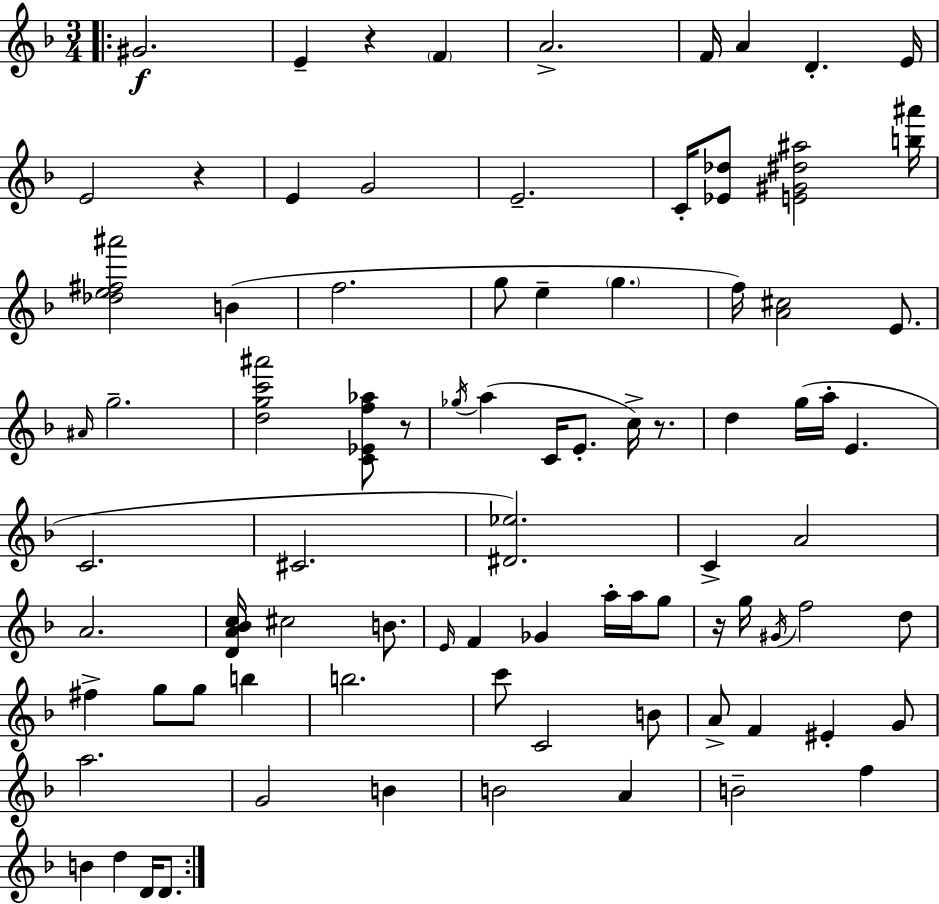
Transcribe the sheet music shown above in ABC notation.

X:1
T:
M:3/4
L:1/8
K:Dm
|: !f!^G6 | !tenuto!E2 z2 F2 | !accent!A6 | F/2 A2 .D3 E/2 |
E4 z2 | E2 G4 | !tenuto!E6 | .C/2 [_E_d] [=E^G^d^a]4 [=b^a']/2 |
[_de^f^a']4 (=B2 | f6 | g !tenuto!e2 g3 | f/2) [A^c]4 E3/2 |
{^A/2} !tenuto!g6 | [dgc'^a']4 [C_Ef_a] z | {/_g/2} (a2 C/2 .E3/2 !accent!c/2) z3/2 | d2 (g/2 .a/2 E3 |
C6 | ^C6 | [^D_e]6) | !accent!C2 A4 |
A6 | [DABc]/2 ^c4 =B3/2 | {E/2} F2 _G2 .a/2 a/2 =g | z/2 g/2 {/^G/2} f4 d |
!accent!^f2 g g =b2 | =b6 | c' C4 =B | !accent!A F2 .^E2 G |
a6 | G4 =B2 | =B4 A2 | !tenuto!=B4 f2 |
=B2 d2 D/2 D3/2 :|